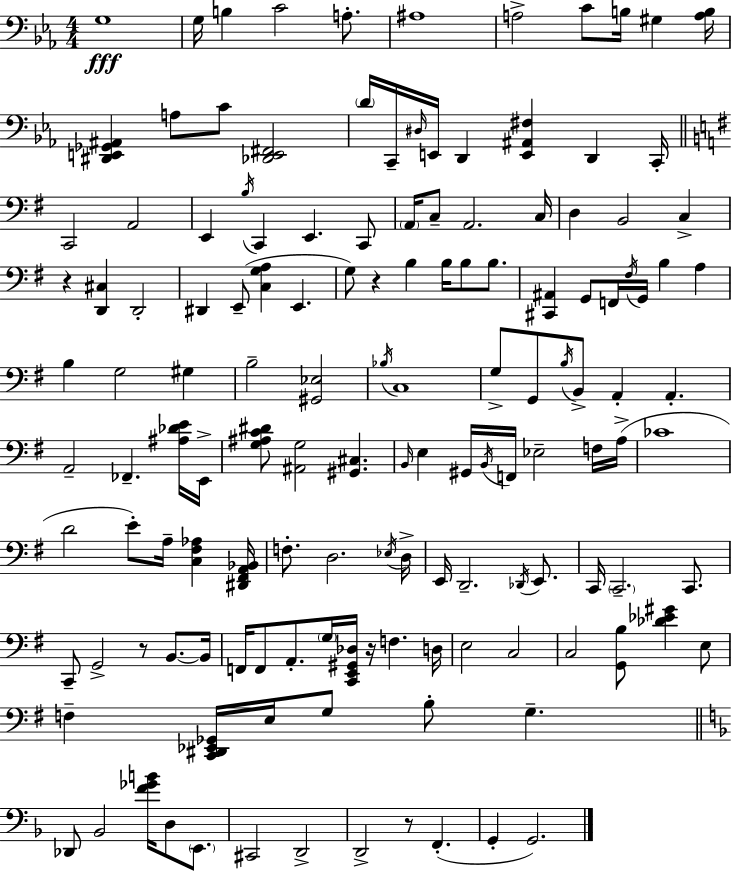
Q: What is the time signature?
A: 4/4